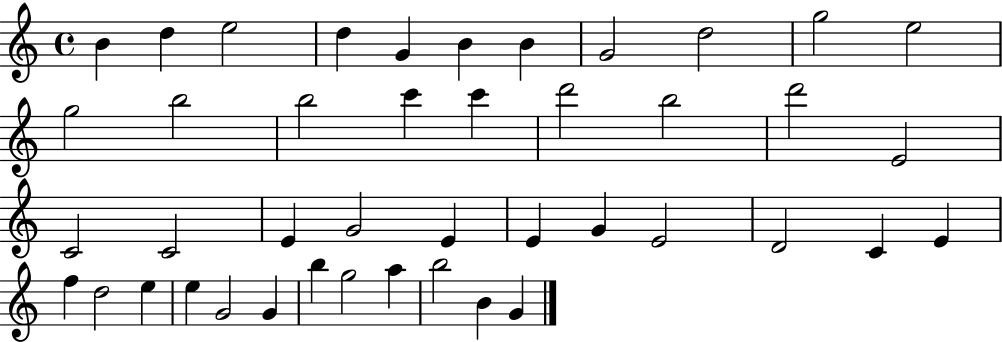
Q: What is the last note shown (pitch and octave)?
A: G4